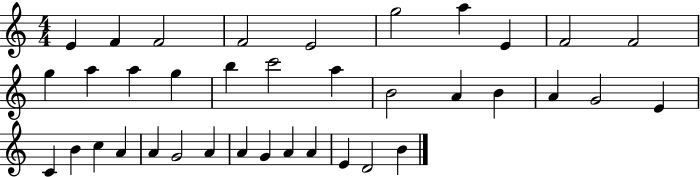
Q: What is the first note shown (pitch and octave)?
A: E4